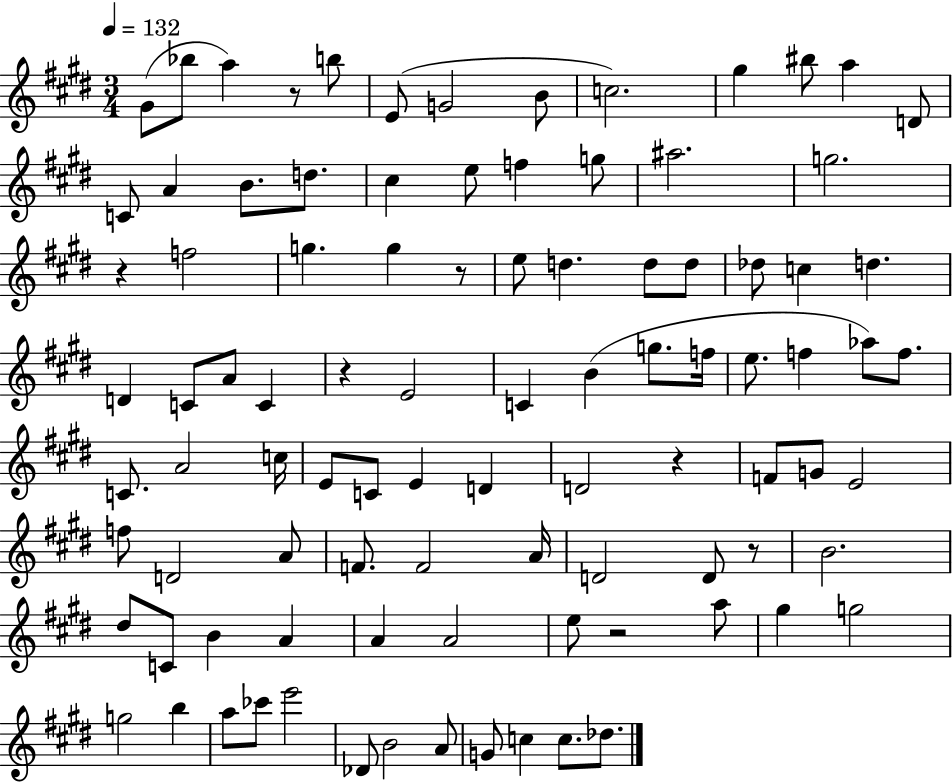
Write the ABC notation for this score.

X:1
T:
M:3/4
L:1/8
Q:1/4=132
K:E
(G _b a2) z =b | (E =G4 B | =c6) | g2 ^b a2 =D |
=C A2 B3/2 =d3/2 | c2 e =f2 =g | ^a6 | =g6 |
z2 =f4 | =g3 =g2 z | e =d3 =d =d | _d =c2 =d3 |
=D2 =C A =C2 | z2 E4 | =C2 (B2 =g3/2 =f/2 | e3/2 =f2 _a) =f3/2 |
=C3/2 A4 =c/2 | E =C E2 =D2 | =D4 z2 | =F =G E4 |
=f =D4 A | =F3/2 =F4 A/2 | =D4 =D z | B6 |
d =C B2 A2 | A2 A4 | e z4 a | g2 =g4 |
=g4 b2 | a _c' e'4 | _D B4 A | =G =c2 =c3/2 _d3/2 |]